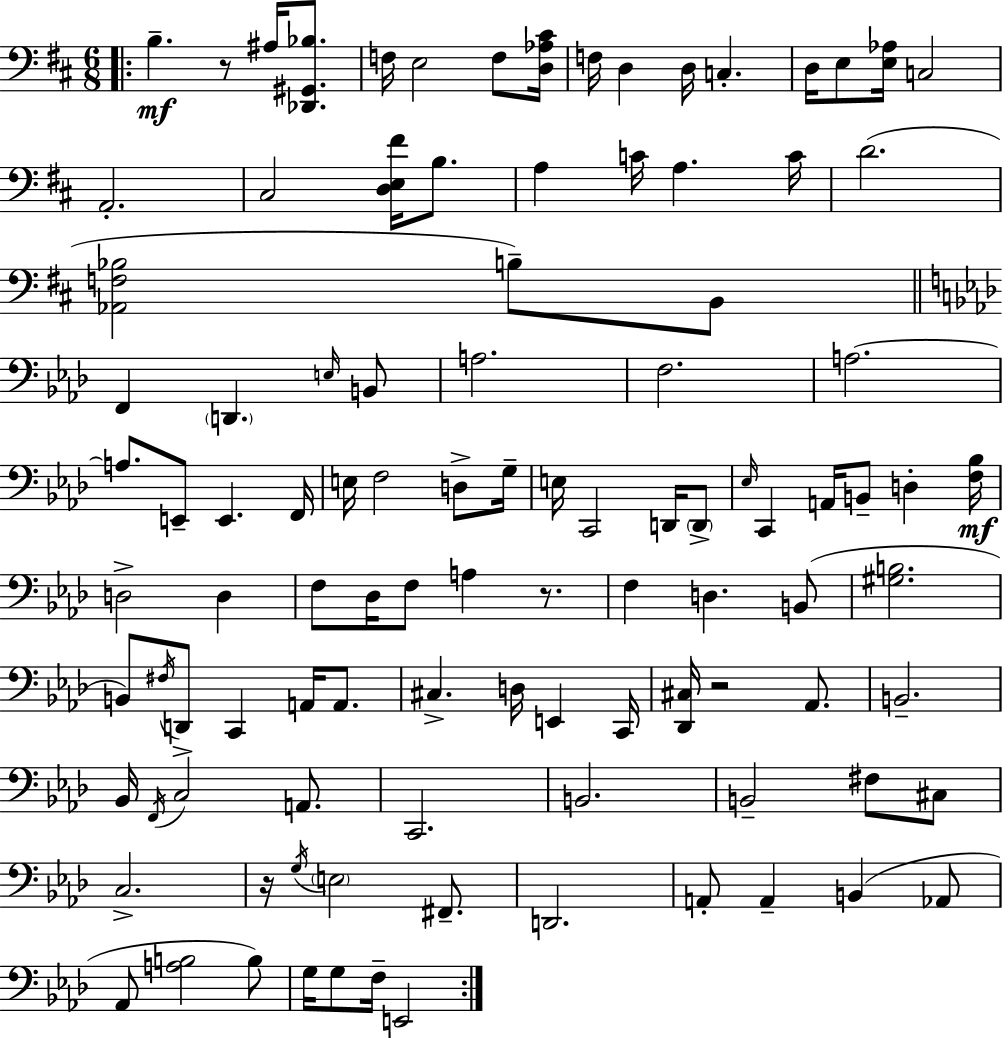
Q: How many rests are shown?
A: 4